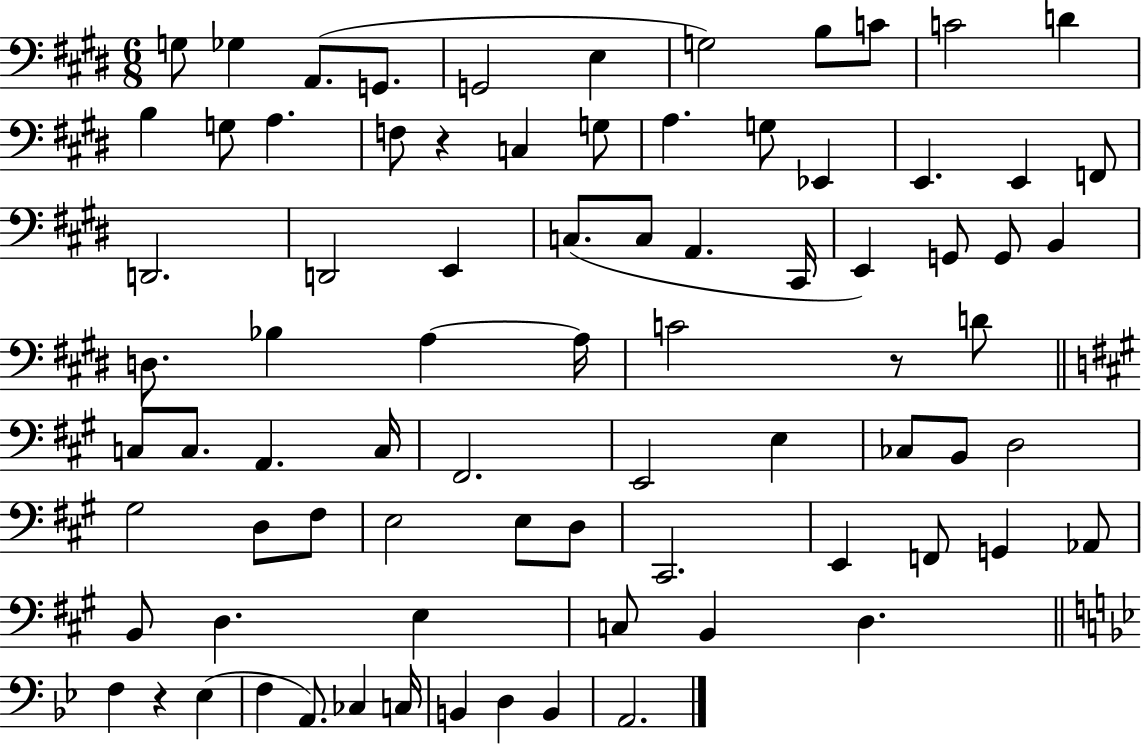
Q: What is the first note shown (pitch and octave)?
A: G3